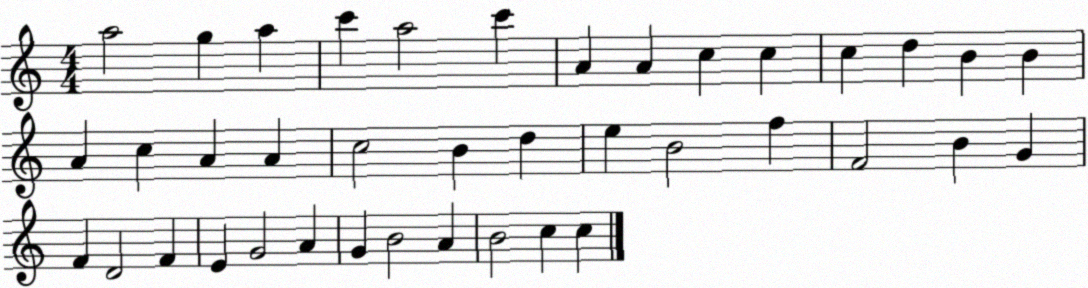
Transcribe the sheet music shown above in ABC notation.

X:1
T:
M:4/4
L:1/8
K:C
a4 g2 a2 | c'2 a4 c'2 | A2 A2 c2 c2 | c2 d2 B2 B2 |
A2 c2 A2 A2 | c4 B2 d2 | e2 B4 f2 | F4 B2 G2 |
F2 D4 F2 | E2 G4 A2 | G2 B4 A2 | B4 c2 c2 |]